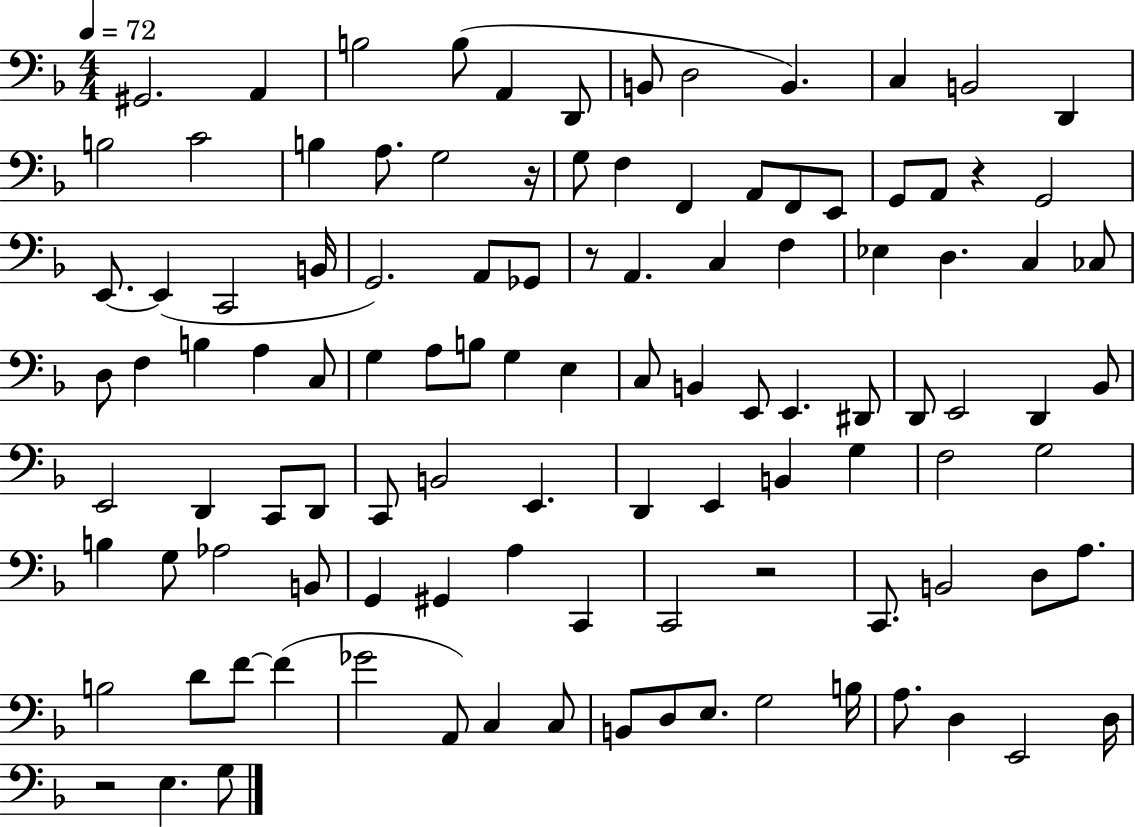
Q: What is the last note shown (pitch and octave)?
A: G3